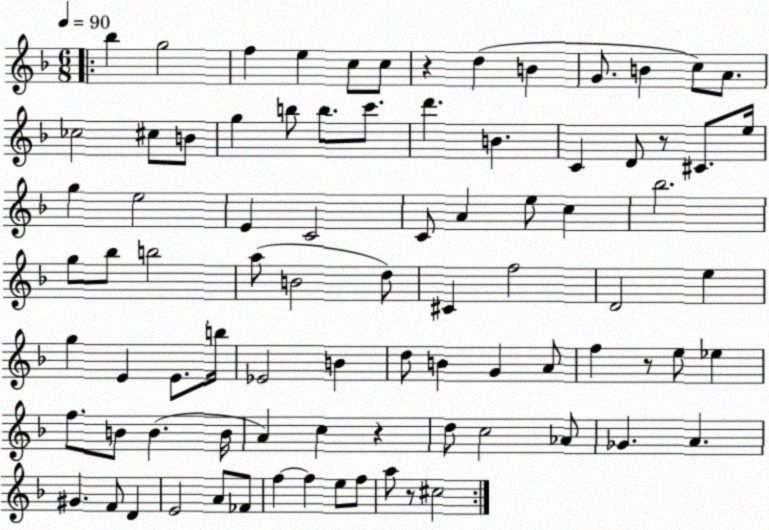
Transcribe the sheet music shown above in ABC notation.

X:1
T:
M:6/8
L:1/8
Q:1/4=90
K:F
|: b2 g4 | f2 e2 c c | z2 (d2 =B2 | G3/2 =B2 c) A3/2 |
_c4 ^c =B | g2 =b =b3/2 c'3/2 | d'3 =B3 | C2 D z ^C3/2 e/2 |
g2 e4 | E2 C4 | C A2 e c2 | b6 |
g b =b4 | (a =B4 d) | ^C2 f4 | D4 e2 |
g2 E2 E3/2 =b/2 | _E4 =B2 | d =B2 G2 A | f2 z e _e2 |
f3/2 =B (=B3 =B/2 | A2) c2 z2 | d c4 _A | _G3 A3 |
^G3 F D2 | E4 A _F | f2- f2 e f | a z ^c4 :|